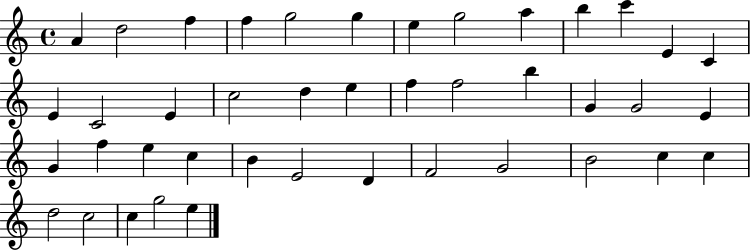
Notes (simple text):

A4/q D5/h F5/q F5/q G5/h G5/q E5/q G5/h A5/q B5/q C6/q E4/q C4/q E4/q C4/h E4/q C5/h D5/q E5/q F5/q F5/h B5/q G4/q G4/h E4/q G4/q F5/q E5/q C5/q B4/q E4/h D4/q F4/h G4/h B4/h C5/q C5/q D5/h C5/h C5/q G5/h E5/q